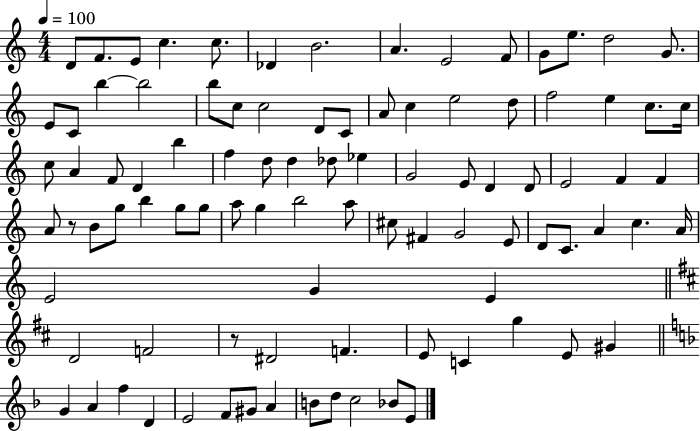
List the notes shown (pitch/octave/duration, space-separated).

D4/e F4/e. E4/e C5/q. C5/e. Db4/q B4/h. A4/q. E4/h F4/e G4/e E5/e. D5/h G4/e. E4/e C4/e B5/q B5/h B5/e C5/e C5/h D4/e C4/e A4/e C5/q E5/h D5/e F5/h E5/q C5/e. C5/s C5/e A4/q F4/e D4/q B5/q F5/q D5/e D5/q Db5/e Eb5/q G4/h E4/e D4/q D4/e E4/h F4/q F4/q A4/e R/e B4/e G5/e B5/q G5/e G5/e A5/e G5/q B5/h A5/e C#5/e F#4/q G4/h E4/e D4/e C4/e. A4/q C5/q. A4/s E4/h G4/q E4/q D4/h F4/h R/e D#4/h F4/q. E4/e C4/q G5/q E4/e G#4/q G4/q A4/q F5/q D4/q E4/h F4/e G#4/e A4/q B4/e D5/e C5/h Bb4/e E4/e